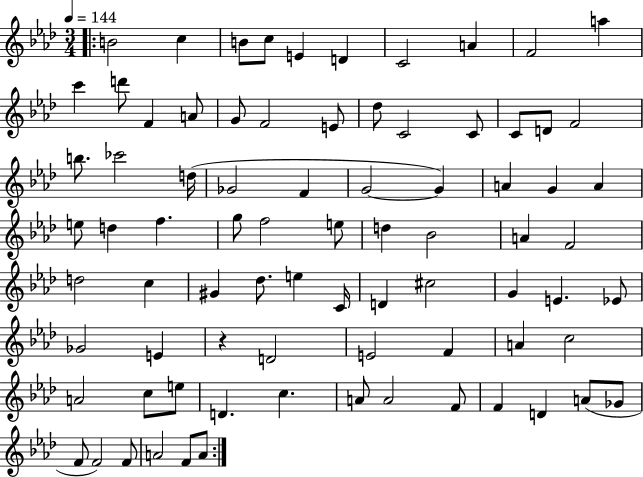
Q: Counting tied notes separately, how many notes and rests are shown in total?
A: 80